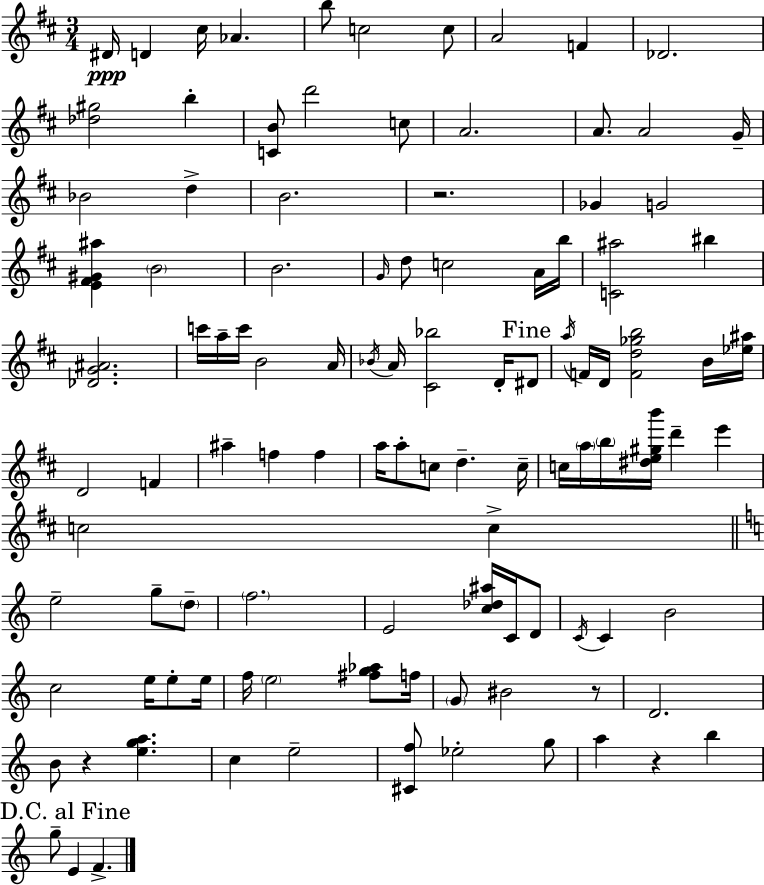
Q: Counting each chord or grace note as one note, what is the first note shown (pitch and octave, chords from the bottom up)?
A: D#4